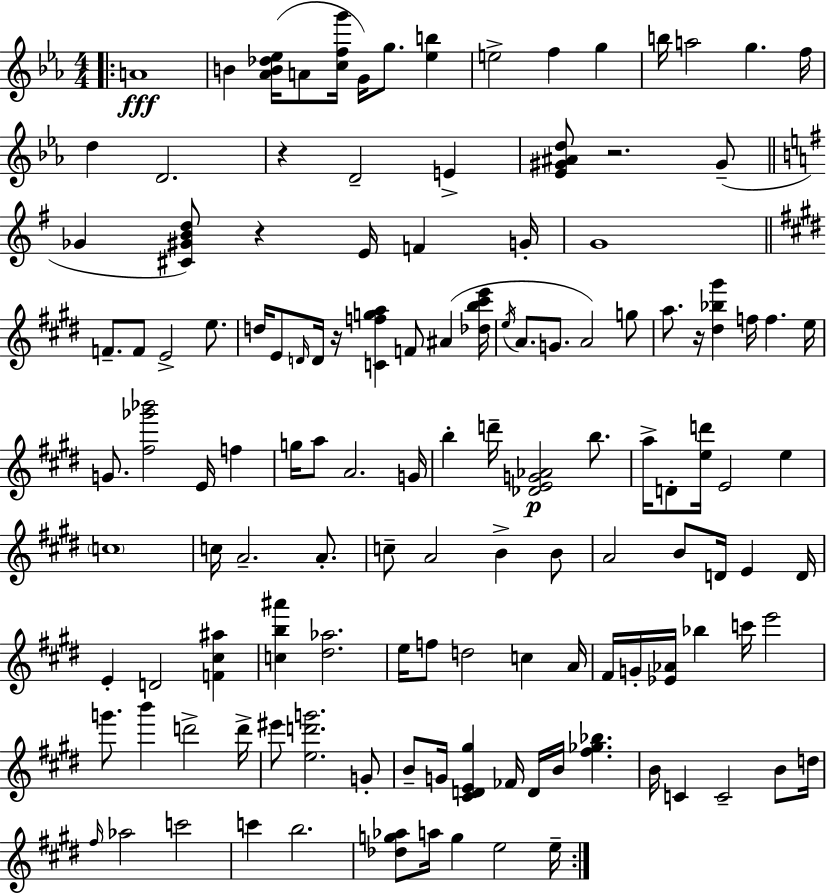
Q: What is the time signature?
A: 4/4